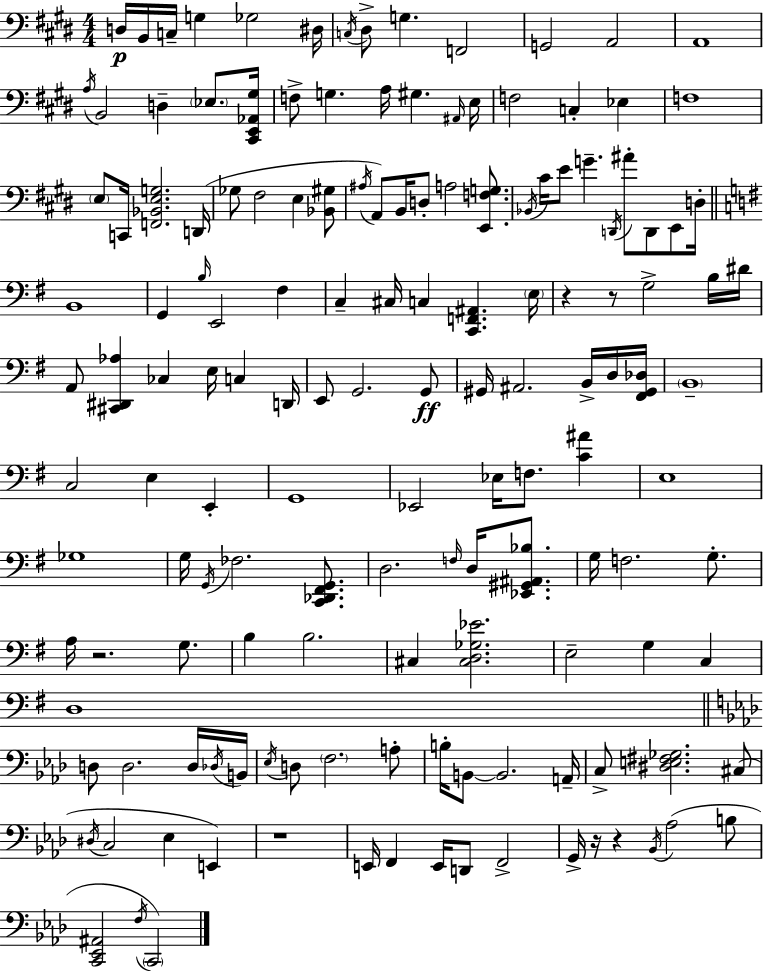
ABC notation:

X:1
T:
M:4/4
L:1/8
K:E clef=bass
!p!=D,/2 B,,/2 !tenuto!=C,/2 =G,2 _G,4 ^D,/2 | {/=C,/2} !accent!D, =G,3 =F,,4 | =G,,4 A,,4 | A,,8 |
{/A,/2} B,,4 !tenuto!=D,2 _E,3/2 [C,,=E,,_A,,G,]/2 | !accent!=F, =G,3 A,/2 ^G,3 {^A,,/2} E,/2 | =F,4 .=C,2 _E,2 | =F,8 |
E, =C,,/2 [=F,,_B,,E,=G,]6 (=D,,/2 | _G, F,4 E,2 [_B,,^G,] | {/^A,/2} =A,,) B,,/2 .=D, =A,4 [E,,=F,=G,]3/2 | {/_B,,/2} C/2 E !tenuto!=G3 {/=D,,/2} .^A =D,, E,, .=D,/2 ||
K:Em clef=bass
B,,8 | G,,2 {B,/2} E,,4 F,2 | !tenuto!C,2 ^C,/2 =C,2 [=C,,=F,,^A,,]3 E,/2 | z2 z !accent!G,4 B,/2 ^D/2 |
A,, [^C,,^D,,_A,]2 _C,2 E,/2 =C,2 =D,,/2 | E,, G,,6 !ff!G,, | ^G,,/2 ^A,,6 !accent!B,,/2 D,/2 [F,,^G,,_D,]/2 | !tenuto!B,,8 |
C,4 E,2 .E,,2 | G,,8 | _E,,4 _E,/2 =F,3/2 [C^A]2 | E,8 |
_G,8 | G,/2 {/G,,/2} _F,6 [C,,_D,,^F,,G,,]3/2 | D,6 {=F,/2} D,/2 [_E,,^G,,^A,,_B,]3/2 | G,/2 =F,6 .G,3/2 |
A,/2 z6 G,3/2 | B,2 B,6 | ^C,2 [^C,D,_G,_E]6 | !tenuto!E,4 G,2 C,2 |
D,8 ||
K:Fm clef=bass
=D, =D,6 =D,/2 {/_D,/2} =B,,/2 | {/E,/2} =D, F,6 .=A, | .=B,/2 =B,,- =B,,6 !tenuto!=A,,/2 | !accent!C, [^D,=E,^F,_G,]6 (^C, |
{/^D,/2} C,4 E,2 =E,,2) | z8 | =E,,/2 F,,2 =E,,/2 =D,, !accent!F,,4 | !accent!G,,/2 z/2 z2 {/B,,/2} (A,4 =B, |
[C,,E,,^A,,]4 {/F,/2} C,,4) |]